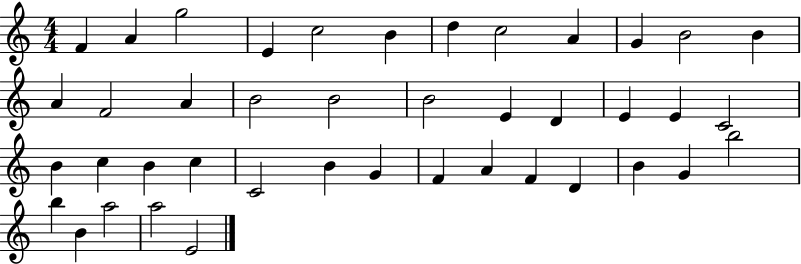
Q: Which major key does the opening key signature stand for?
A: C major